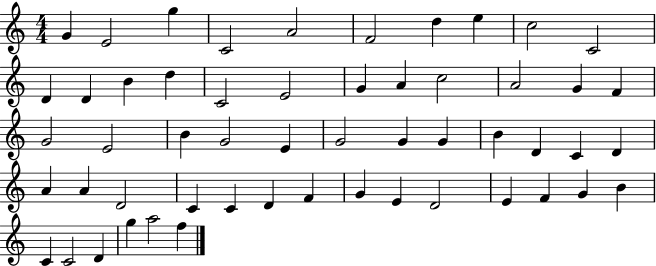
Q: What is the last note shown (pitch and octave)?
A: F5